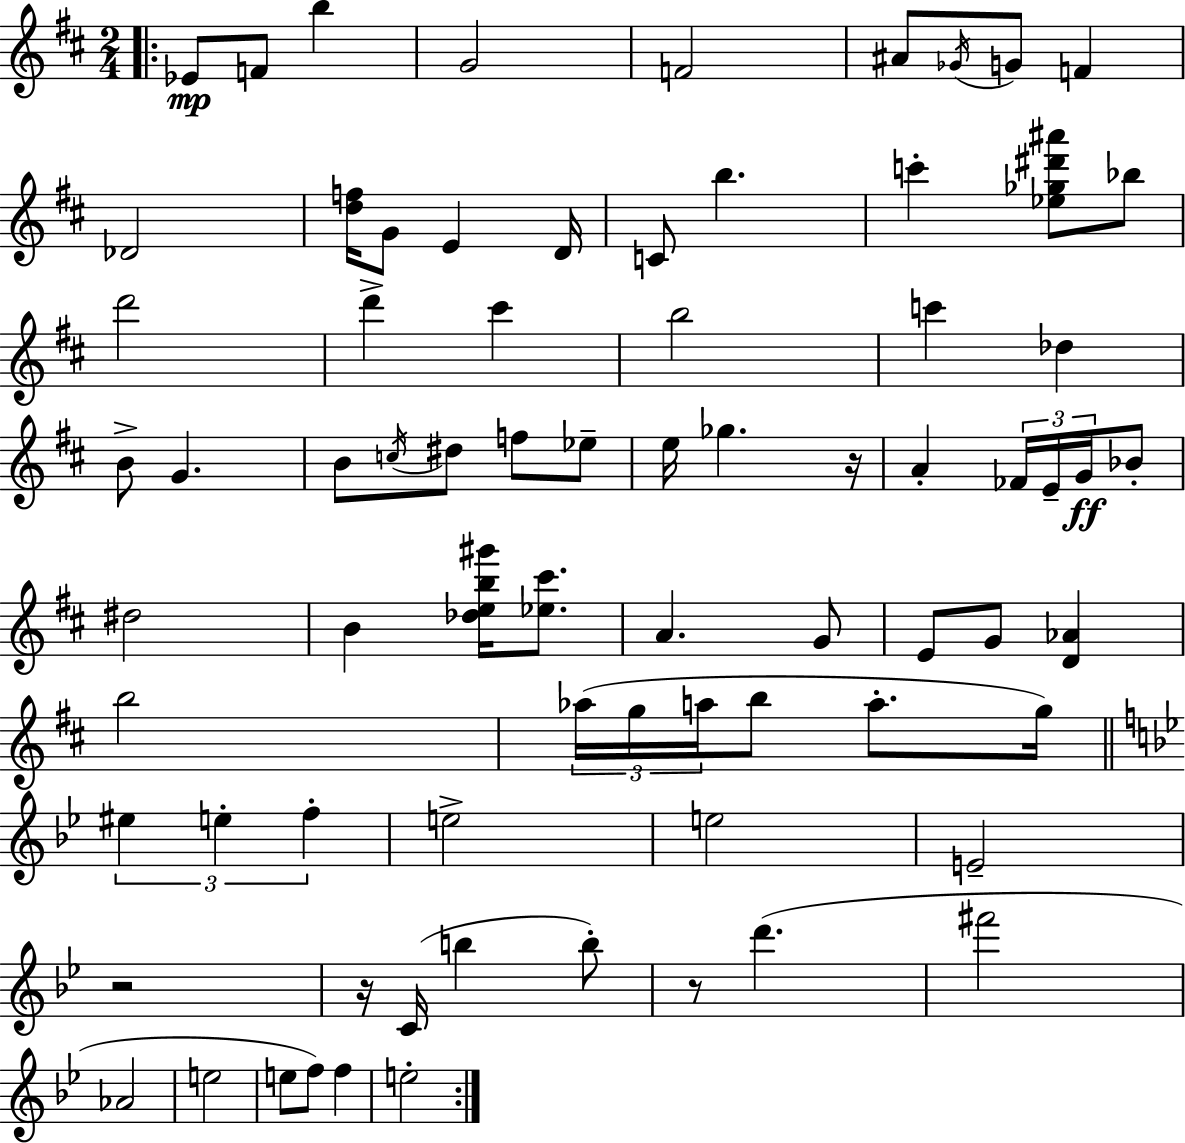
{
  \clef treble
  \numericTimeSignature
  \time 2/4
  \key d \major
  \repeat volta 2 { \bar ".|:" ees'8\mp f'8 b''4 | g'2 | f'2 | ais'8 \acciaccatura { ges'16 } g'8 f'4 | \break des'2 | <d'' f''>16 g'8 e'4 d'16 | c'8 b''4. | c'''4-. <ees'' ges'' dis''' ais'''>8 bes''8 | \break d'''2 | d'''4-> cis'''4 | b''2 | c'''4 des''4 | \break b'8-> g'4. | b'8 \acciaccatura { c''16 } dis''8 f''8 ees''8-- | e''16 ges''4. r16 | a'4-. \tuplet 3/2 { fes'16 e'16-- g'16\ff } bes'8-. | \break dis''2 | b'4 <des'' e'' b'' gis'''>16 <ees'' cis'''>8. | a'4. g'8 | e'8 g'8 <d' aes'>4 | \break b''2 | \tuplet 3/2 { aes''16( g''16 a''16 } b''8 a''8.-. g''16) | \bar "||" \break \key bes \major \tuplet 3/2 { eis''4 e''4-. f''4-. } | e''2-> | e''2 | e'2-- | \break r2 | r16 c'16( b''4 b''8-.) | r8 d'''4.( | fis'''2 | \break aes'2 | e''2 | e''8 f''8) f''4 | e''2-. | \break }
}